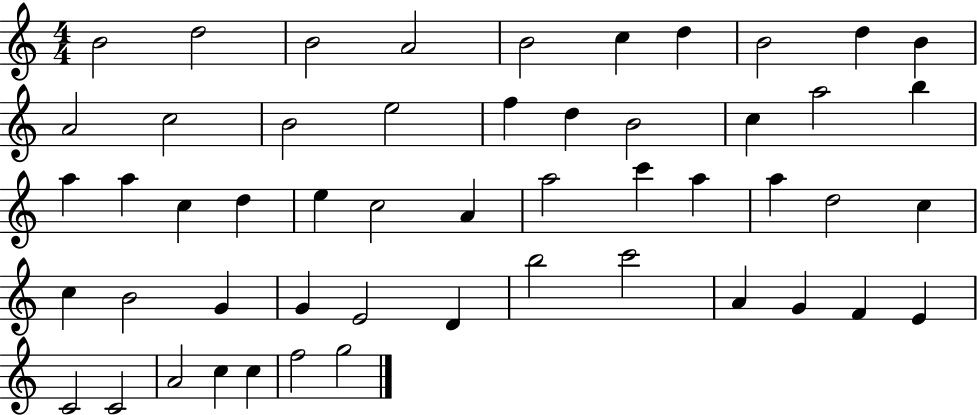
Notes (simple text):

B4/h D5/h B4/h A4/h B4/h C5/q D5/q B4/h D5/q B4/q A4/h C5/h B4/h E5/h F5/q D5/q B4/h C5/q A5/h B5/q A5/q A5/q C5/q D5/q E5/q C5/h A4/q A5/h C6/q A5/q A5/q D5/h C5/q C5/q B4/h G4/q G4/q E4/h D4/q B5/h C6/h A4/q G4/q F4/q E4/q C4/h C4/h A4/h C5/q C5/q F5/h G5/h